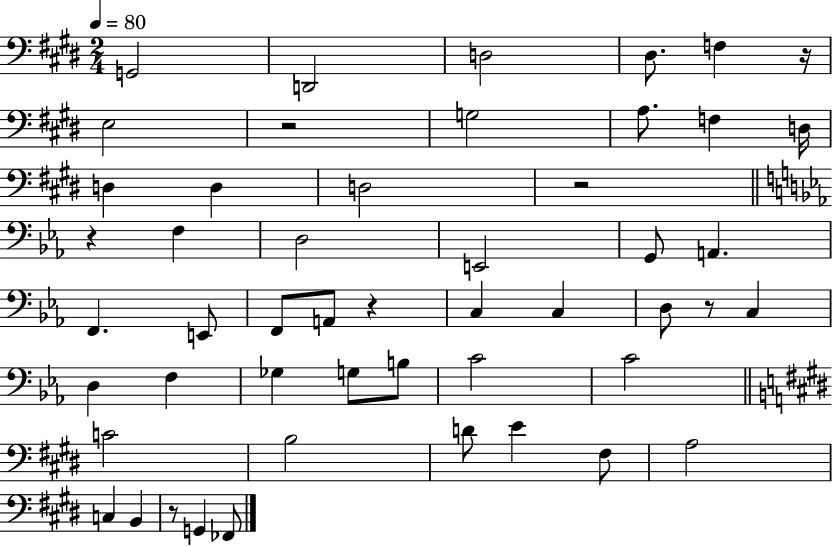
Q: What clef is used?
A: bass